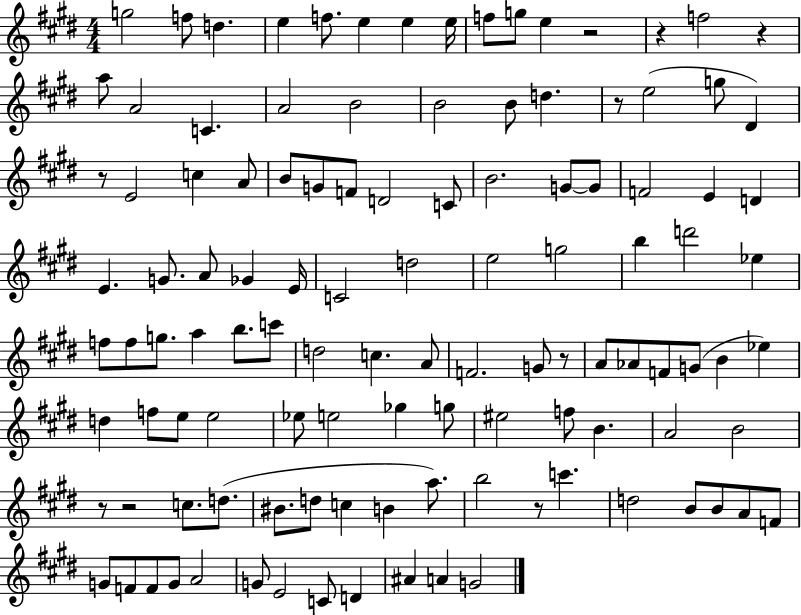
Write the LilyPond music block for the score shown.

{
  \clef treble
  \numericTimeSignature
  \time 4/4
  \key e \major
  g''2 f''8 d''4. | e''4 f''8. e''4 e''4 e''16 | f''8 g''8 e''4 r2 | r4 f''2 r4 | \break a''8 a'2 c'4. | a'2 b'2 | b'2 b'8 d''4. | r8 e''2( g''8 dis'4) | \break r8 e'2 c''4 a'8 | b'8 g'8 f'8 d'2 c'8 | b'2. g'8~ g'8 | f'2 e'4 d'4 | \break e'4. g'8. a'8 ges'4 e'16 | c'2 d''2 | e''2 g''2 | b''4 d'''2 ees''4 | \break f''8 f''8 g''8. a''4 b''8. c'''8 | d''2 c''4. a'8 | f'2. g'8 r8 | a'8 aes'8 f'8 g'8( b'4 ees''4) | \break d''4 f''8 e''8 e''2 | ees''8 e''2 ges''4 g''8 | eis''2 f''8 b'4. | a'2 b'2 | \break r8 r2 c''8. d''8.( | bis'8. d''8 c''4 b'4 a''8.) | b''2 r8 c'''4. | d''2 b'8 b'8 a'8 f'8 | \break g'8 f'8 f'8 g'8 a'2 | g'8 e'2 c'8 d'4 | ais'4 a'4 g'2 | \bar "|."
}